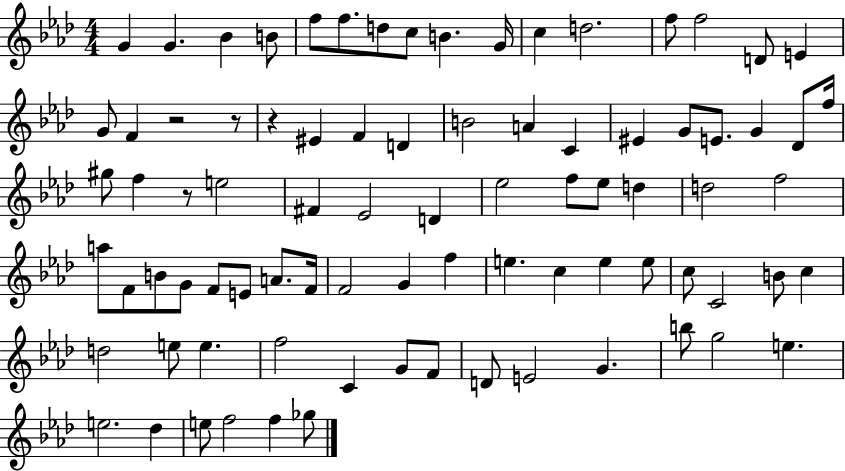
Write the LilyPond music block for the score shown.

{
  \clef treble
  \numericTimeSignature
  \time 4/4
  \key aes \major
  g'4 g'4. bes'4 b'8 | f''8 f''8. d''8 c''8 b'4. g'16 | c''4 d''2. | f''8 f''2 d'8 e'4 | \break g'8 f'4 r2 r8 | r4 eis'4 f'4 d'4 | b'2 a'4 c'4 | eis'4 g'8 e'8. g'4 des'8 f''16 | \break gis''8 f''4 r8 e''2 | fis'4 ees'2 d'4 | ees''2 f''8 ees''8 d''4 | d''2 f''2 | \break a''8 f'8 b'8 g'8 f'8 e'8 a'8. f'16 | f'2 g'4 f''4 | e''4. c''4 e''4 e''8 | c''8 c'2 b'8 c''4 | \break d''2 e''8 e''4. | f''2 c'4 g'8 f'8 | d'8 e'2 g'4. | b''8 g''2 e''4. | \break e''2. des''4 | e''8 f''2 f''4 ges''8 | \bar "|."
}